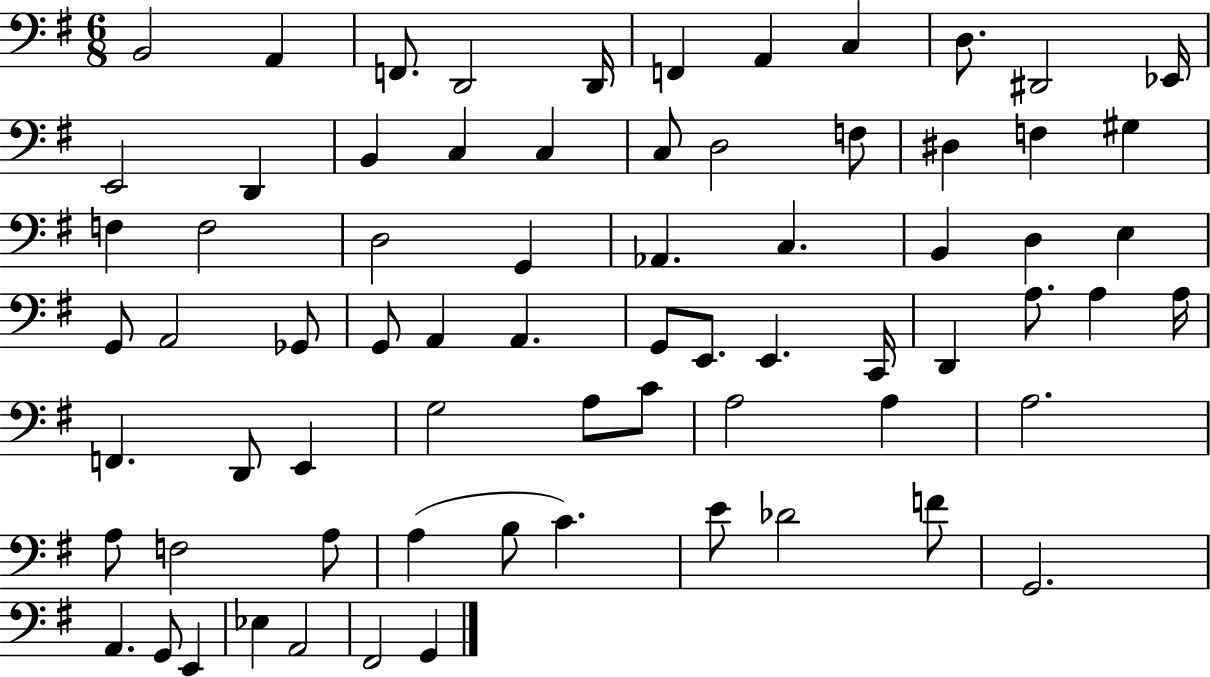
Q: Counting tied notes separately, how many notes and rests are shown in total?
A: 71